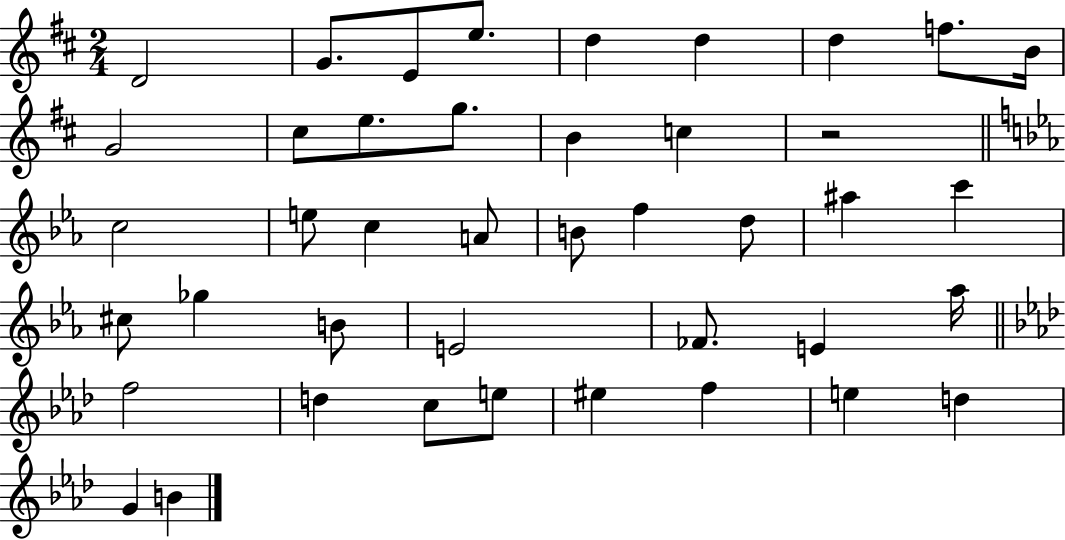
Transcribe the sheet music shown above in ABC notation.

X:1
T:
M:2/4
L:1/8
K:D
D4 | G3/2 E e3/2 | d2 d2 | d2 =f3/2 B/2 |
G4 | c e3/2 g3/2 | B2 =c2 | z4 ||
K:Eb
c4 | =e c2 =A | =B f2 d | ^a2 c'2 |
^c _g2 =B | =E4 | _F3/2 =E2 a/2 ||
K:Ab
f4 | =d2 c =e | ^e2 f2 | =e2 =d2 |
G2 =B2 |]